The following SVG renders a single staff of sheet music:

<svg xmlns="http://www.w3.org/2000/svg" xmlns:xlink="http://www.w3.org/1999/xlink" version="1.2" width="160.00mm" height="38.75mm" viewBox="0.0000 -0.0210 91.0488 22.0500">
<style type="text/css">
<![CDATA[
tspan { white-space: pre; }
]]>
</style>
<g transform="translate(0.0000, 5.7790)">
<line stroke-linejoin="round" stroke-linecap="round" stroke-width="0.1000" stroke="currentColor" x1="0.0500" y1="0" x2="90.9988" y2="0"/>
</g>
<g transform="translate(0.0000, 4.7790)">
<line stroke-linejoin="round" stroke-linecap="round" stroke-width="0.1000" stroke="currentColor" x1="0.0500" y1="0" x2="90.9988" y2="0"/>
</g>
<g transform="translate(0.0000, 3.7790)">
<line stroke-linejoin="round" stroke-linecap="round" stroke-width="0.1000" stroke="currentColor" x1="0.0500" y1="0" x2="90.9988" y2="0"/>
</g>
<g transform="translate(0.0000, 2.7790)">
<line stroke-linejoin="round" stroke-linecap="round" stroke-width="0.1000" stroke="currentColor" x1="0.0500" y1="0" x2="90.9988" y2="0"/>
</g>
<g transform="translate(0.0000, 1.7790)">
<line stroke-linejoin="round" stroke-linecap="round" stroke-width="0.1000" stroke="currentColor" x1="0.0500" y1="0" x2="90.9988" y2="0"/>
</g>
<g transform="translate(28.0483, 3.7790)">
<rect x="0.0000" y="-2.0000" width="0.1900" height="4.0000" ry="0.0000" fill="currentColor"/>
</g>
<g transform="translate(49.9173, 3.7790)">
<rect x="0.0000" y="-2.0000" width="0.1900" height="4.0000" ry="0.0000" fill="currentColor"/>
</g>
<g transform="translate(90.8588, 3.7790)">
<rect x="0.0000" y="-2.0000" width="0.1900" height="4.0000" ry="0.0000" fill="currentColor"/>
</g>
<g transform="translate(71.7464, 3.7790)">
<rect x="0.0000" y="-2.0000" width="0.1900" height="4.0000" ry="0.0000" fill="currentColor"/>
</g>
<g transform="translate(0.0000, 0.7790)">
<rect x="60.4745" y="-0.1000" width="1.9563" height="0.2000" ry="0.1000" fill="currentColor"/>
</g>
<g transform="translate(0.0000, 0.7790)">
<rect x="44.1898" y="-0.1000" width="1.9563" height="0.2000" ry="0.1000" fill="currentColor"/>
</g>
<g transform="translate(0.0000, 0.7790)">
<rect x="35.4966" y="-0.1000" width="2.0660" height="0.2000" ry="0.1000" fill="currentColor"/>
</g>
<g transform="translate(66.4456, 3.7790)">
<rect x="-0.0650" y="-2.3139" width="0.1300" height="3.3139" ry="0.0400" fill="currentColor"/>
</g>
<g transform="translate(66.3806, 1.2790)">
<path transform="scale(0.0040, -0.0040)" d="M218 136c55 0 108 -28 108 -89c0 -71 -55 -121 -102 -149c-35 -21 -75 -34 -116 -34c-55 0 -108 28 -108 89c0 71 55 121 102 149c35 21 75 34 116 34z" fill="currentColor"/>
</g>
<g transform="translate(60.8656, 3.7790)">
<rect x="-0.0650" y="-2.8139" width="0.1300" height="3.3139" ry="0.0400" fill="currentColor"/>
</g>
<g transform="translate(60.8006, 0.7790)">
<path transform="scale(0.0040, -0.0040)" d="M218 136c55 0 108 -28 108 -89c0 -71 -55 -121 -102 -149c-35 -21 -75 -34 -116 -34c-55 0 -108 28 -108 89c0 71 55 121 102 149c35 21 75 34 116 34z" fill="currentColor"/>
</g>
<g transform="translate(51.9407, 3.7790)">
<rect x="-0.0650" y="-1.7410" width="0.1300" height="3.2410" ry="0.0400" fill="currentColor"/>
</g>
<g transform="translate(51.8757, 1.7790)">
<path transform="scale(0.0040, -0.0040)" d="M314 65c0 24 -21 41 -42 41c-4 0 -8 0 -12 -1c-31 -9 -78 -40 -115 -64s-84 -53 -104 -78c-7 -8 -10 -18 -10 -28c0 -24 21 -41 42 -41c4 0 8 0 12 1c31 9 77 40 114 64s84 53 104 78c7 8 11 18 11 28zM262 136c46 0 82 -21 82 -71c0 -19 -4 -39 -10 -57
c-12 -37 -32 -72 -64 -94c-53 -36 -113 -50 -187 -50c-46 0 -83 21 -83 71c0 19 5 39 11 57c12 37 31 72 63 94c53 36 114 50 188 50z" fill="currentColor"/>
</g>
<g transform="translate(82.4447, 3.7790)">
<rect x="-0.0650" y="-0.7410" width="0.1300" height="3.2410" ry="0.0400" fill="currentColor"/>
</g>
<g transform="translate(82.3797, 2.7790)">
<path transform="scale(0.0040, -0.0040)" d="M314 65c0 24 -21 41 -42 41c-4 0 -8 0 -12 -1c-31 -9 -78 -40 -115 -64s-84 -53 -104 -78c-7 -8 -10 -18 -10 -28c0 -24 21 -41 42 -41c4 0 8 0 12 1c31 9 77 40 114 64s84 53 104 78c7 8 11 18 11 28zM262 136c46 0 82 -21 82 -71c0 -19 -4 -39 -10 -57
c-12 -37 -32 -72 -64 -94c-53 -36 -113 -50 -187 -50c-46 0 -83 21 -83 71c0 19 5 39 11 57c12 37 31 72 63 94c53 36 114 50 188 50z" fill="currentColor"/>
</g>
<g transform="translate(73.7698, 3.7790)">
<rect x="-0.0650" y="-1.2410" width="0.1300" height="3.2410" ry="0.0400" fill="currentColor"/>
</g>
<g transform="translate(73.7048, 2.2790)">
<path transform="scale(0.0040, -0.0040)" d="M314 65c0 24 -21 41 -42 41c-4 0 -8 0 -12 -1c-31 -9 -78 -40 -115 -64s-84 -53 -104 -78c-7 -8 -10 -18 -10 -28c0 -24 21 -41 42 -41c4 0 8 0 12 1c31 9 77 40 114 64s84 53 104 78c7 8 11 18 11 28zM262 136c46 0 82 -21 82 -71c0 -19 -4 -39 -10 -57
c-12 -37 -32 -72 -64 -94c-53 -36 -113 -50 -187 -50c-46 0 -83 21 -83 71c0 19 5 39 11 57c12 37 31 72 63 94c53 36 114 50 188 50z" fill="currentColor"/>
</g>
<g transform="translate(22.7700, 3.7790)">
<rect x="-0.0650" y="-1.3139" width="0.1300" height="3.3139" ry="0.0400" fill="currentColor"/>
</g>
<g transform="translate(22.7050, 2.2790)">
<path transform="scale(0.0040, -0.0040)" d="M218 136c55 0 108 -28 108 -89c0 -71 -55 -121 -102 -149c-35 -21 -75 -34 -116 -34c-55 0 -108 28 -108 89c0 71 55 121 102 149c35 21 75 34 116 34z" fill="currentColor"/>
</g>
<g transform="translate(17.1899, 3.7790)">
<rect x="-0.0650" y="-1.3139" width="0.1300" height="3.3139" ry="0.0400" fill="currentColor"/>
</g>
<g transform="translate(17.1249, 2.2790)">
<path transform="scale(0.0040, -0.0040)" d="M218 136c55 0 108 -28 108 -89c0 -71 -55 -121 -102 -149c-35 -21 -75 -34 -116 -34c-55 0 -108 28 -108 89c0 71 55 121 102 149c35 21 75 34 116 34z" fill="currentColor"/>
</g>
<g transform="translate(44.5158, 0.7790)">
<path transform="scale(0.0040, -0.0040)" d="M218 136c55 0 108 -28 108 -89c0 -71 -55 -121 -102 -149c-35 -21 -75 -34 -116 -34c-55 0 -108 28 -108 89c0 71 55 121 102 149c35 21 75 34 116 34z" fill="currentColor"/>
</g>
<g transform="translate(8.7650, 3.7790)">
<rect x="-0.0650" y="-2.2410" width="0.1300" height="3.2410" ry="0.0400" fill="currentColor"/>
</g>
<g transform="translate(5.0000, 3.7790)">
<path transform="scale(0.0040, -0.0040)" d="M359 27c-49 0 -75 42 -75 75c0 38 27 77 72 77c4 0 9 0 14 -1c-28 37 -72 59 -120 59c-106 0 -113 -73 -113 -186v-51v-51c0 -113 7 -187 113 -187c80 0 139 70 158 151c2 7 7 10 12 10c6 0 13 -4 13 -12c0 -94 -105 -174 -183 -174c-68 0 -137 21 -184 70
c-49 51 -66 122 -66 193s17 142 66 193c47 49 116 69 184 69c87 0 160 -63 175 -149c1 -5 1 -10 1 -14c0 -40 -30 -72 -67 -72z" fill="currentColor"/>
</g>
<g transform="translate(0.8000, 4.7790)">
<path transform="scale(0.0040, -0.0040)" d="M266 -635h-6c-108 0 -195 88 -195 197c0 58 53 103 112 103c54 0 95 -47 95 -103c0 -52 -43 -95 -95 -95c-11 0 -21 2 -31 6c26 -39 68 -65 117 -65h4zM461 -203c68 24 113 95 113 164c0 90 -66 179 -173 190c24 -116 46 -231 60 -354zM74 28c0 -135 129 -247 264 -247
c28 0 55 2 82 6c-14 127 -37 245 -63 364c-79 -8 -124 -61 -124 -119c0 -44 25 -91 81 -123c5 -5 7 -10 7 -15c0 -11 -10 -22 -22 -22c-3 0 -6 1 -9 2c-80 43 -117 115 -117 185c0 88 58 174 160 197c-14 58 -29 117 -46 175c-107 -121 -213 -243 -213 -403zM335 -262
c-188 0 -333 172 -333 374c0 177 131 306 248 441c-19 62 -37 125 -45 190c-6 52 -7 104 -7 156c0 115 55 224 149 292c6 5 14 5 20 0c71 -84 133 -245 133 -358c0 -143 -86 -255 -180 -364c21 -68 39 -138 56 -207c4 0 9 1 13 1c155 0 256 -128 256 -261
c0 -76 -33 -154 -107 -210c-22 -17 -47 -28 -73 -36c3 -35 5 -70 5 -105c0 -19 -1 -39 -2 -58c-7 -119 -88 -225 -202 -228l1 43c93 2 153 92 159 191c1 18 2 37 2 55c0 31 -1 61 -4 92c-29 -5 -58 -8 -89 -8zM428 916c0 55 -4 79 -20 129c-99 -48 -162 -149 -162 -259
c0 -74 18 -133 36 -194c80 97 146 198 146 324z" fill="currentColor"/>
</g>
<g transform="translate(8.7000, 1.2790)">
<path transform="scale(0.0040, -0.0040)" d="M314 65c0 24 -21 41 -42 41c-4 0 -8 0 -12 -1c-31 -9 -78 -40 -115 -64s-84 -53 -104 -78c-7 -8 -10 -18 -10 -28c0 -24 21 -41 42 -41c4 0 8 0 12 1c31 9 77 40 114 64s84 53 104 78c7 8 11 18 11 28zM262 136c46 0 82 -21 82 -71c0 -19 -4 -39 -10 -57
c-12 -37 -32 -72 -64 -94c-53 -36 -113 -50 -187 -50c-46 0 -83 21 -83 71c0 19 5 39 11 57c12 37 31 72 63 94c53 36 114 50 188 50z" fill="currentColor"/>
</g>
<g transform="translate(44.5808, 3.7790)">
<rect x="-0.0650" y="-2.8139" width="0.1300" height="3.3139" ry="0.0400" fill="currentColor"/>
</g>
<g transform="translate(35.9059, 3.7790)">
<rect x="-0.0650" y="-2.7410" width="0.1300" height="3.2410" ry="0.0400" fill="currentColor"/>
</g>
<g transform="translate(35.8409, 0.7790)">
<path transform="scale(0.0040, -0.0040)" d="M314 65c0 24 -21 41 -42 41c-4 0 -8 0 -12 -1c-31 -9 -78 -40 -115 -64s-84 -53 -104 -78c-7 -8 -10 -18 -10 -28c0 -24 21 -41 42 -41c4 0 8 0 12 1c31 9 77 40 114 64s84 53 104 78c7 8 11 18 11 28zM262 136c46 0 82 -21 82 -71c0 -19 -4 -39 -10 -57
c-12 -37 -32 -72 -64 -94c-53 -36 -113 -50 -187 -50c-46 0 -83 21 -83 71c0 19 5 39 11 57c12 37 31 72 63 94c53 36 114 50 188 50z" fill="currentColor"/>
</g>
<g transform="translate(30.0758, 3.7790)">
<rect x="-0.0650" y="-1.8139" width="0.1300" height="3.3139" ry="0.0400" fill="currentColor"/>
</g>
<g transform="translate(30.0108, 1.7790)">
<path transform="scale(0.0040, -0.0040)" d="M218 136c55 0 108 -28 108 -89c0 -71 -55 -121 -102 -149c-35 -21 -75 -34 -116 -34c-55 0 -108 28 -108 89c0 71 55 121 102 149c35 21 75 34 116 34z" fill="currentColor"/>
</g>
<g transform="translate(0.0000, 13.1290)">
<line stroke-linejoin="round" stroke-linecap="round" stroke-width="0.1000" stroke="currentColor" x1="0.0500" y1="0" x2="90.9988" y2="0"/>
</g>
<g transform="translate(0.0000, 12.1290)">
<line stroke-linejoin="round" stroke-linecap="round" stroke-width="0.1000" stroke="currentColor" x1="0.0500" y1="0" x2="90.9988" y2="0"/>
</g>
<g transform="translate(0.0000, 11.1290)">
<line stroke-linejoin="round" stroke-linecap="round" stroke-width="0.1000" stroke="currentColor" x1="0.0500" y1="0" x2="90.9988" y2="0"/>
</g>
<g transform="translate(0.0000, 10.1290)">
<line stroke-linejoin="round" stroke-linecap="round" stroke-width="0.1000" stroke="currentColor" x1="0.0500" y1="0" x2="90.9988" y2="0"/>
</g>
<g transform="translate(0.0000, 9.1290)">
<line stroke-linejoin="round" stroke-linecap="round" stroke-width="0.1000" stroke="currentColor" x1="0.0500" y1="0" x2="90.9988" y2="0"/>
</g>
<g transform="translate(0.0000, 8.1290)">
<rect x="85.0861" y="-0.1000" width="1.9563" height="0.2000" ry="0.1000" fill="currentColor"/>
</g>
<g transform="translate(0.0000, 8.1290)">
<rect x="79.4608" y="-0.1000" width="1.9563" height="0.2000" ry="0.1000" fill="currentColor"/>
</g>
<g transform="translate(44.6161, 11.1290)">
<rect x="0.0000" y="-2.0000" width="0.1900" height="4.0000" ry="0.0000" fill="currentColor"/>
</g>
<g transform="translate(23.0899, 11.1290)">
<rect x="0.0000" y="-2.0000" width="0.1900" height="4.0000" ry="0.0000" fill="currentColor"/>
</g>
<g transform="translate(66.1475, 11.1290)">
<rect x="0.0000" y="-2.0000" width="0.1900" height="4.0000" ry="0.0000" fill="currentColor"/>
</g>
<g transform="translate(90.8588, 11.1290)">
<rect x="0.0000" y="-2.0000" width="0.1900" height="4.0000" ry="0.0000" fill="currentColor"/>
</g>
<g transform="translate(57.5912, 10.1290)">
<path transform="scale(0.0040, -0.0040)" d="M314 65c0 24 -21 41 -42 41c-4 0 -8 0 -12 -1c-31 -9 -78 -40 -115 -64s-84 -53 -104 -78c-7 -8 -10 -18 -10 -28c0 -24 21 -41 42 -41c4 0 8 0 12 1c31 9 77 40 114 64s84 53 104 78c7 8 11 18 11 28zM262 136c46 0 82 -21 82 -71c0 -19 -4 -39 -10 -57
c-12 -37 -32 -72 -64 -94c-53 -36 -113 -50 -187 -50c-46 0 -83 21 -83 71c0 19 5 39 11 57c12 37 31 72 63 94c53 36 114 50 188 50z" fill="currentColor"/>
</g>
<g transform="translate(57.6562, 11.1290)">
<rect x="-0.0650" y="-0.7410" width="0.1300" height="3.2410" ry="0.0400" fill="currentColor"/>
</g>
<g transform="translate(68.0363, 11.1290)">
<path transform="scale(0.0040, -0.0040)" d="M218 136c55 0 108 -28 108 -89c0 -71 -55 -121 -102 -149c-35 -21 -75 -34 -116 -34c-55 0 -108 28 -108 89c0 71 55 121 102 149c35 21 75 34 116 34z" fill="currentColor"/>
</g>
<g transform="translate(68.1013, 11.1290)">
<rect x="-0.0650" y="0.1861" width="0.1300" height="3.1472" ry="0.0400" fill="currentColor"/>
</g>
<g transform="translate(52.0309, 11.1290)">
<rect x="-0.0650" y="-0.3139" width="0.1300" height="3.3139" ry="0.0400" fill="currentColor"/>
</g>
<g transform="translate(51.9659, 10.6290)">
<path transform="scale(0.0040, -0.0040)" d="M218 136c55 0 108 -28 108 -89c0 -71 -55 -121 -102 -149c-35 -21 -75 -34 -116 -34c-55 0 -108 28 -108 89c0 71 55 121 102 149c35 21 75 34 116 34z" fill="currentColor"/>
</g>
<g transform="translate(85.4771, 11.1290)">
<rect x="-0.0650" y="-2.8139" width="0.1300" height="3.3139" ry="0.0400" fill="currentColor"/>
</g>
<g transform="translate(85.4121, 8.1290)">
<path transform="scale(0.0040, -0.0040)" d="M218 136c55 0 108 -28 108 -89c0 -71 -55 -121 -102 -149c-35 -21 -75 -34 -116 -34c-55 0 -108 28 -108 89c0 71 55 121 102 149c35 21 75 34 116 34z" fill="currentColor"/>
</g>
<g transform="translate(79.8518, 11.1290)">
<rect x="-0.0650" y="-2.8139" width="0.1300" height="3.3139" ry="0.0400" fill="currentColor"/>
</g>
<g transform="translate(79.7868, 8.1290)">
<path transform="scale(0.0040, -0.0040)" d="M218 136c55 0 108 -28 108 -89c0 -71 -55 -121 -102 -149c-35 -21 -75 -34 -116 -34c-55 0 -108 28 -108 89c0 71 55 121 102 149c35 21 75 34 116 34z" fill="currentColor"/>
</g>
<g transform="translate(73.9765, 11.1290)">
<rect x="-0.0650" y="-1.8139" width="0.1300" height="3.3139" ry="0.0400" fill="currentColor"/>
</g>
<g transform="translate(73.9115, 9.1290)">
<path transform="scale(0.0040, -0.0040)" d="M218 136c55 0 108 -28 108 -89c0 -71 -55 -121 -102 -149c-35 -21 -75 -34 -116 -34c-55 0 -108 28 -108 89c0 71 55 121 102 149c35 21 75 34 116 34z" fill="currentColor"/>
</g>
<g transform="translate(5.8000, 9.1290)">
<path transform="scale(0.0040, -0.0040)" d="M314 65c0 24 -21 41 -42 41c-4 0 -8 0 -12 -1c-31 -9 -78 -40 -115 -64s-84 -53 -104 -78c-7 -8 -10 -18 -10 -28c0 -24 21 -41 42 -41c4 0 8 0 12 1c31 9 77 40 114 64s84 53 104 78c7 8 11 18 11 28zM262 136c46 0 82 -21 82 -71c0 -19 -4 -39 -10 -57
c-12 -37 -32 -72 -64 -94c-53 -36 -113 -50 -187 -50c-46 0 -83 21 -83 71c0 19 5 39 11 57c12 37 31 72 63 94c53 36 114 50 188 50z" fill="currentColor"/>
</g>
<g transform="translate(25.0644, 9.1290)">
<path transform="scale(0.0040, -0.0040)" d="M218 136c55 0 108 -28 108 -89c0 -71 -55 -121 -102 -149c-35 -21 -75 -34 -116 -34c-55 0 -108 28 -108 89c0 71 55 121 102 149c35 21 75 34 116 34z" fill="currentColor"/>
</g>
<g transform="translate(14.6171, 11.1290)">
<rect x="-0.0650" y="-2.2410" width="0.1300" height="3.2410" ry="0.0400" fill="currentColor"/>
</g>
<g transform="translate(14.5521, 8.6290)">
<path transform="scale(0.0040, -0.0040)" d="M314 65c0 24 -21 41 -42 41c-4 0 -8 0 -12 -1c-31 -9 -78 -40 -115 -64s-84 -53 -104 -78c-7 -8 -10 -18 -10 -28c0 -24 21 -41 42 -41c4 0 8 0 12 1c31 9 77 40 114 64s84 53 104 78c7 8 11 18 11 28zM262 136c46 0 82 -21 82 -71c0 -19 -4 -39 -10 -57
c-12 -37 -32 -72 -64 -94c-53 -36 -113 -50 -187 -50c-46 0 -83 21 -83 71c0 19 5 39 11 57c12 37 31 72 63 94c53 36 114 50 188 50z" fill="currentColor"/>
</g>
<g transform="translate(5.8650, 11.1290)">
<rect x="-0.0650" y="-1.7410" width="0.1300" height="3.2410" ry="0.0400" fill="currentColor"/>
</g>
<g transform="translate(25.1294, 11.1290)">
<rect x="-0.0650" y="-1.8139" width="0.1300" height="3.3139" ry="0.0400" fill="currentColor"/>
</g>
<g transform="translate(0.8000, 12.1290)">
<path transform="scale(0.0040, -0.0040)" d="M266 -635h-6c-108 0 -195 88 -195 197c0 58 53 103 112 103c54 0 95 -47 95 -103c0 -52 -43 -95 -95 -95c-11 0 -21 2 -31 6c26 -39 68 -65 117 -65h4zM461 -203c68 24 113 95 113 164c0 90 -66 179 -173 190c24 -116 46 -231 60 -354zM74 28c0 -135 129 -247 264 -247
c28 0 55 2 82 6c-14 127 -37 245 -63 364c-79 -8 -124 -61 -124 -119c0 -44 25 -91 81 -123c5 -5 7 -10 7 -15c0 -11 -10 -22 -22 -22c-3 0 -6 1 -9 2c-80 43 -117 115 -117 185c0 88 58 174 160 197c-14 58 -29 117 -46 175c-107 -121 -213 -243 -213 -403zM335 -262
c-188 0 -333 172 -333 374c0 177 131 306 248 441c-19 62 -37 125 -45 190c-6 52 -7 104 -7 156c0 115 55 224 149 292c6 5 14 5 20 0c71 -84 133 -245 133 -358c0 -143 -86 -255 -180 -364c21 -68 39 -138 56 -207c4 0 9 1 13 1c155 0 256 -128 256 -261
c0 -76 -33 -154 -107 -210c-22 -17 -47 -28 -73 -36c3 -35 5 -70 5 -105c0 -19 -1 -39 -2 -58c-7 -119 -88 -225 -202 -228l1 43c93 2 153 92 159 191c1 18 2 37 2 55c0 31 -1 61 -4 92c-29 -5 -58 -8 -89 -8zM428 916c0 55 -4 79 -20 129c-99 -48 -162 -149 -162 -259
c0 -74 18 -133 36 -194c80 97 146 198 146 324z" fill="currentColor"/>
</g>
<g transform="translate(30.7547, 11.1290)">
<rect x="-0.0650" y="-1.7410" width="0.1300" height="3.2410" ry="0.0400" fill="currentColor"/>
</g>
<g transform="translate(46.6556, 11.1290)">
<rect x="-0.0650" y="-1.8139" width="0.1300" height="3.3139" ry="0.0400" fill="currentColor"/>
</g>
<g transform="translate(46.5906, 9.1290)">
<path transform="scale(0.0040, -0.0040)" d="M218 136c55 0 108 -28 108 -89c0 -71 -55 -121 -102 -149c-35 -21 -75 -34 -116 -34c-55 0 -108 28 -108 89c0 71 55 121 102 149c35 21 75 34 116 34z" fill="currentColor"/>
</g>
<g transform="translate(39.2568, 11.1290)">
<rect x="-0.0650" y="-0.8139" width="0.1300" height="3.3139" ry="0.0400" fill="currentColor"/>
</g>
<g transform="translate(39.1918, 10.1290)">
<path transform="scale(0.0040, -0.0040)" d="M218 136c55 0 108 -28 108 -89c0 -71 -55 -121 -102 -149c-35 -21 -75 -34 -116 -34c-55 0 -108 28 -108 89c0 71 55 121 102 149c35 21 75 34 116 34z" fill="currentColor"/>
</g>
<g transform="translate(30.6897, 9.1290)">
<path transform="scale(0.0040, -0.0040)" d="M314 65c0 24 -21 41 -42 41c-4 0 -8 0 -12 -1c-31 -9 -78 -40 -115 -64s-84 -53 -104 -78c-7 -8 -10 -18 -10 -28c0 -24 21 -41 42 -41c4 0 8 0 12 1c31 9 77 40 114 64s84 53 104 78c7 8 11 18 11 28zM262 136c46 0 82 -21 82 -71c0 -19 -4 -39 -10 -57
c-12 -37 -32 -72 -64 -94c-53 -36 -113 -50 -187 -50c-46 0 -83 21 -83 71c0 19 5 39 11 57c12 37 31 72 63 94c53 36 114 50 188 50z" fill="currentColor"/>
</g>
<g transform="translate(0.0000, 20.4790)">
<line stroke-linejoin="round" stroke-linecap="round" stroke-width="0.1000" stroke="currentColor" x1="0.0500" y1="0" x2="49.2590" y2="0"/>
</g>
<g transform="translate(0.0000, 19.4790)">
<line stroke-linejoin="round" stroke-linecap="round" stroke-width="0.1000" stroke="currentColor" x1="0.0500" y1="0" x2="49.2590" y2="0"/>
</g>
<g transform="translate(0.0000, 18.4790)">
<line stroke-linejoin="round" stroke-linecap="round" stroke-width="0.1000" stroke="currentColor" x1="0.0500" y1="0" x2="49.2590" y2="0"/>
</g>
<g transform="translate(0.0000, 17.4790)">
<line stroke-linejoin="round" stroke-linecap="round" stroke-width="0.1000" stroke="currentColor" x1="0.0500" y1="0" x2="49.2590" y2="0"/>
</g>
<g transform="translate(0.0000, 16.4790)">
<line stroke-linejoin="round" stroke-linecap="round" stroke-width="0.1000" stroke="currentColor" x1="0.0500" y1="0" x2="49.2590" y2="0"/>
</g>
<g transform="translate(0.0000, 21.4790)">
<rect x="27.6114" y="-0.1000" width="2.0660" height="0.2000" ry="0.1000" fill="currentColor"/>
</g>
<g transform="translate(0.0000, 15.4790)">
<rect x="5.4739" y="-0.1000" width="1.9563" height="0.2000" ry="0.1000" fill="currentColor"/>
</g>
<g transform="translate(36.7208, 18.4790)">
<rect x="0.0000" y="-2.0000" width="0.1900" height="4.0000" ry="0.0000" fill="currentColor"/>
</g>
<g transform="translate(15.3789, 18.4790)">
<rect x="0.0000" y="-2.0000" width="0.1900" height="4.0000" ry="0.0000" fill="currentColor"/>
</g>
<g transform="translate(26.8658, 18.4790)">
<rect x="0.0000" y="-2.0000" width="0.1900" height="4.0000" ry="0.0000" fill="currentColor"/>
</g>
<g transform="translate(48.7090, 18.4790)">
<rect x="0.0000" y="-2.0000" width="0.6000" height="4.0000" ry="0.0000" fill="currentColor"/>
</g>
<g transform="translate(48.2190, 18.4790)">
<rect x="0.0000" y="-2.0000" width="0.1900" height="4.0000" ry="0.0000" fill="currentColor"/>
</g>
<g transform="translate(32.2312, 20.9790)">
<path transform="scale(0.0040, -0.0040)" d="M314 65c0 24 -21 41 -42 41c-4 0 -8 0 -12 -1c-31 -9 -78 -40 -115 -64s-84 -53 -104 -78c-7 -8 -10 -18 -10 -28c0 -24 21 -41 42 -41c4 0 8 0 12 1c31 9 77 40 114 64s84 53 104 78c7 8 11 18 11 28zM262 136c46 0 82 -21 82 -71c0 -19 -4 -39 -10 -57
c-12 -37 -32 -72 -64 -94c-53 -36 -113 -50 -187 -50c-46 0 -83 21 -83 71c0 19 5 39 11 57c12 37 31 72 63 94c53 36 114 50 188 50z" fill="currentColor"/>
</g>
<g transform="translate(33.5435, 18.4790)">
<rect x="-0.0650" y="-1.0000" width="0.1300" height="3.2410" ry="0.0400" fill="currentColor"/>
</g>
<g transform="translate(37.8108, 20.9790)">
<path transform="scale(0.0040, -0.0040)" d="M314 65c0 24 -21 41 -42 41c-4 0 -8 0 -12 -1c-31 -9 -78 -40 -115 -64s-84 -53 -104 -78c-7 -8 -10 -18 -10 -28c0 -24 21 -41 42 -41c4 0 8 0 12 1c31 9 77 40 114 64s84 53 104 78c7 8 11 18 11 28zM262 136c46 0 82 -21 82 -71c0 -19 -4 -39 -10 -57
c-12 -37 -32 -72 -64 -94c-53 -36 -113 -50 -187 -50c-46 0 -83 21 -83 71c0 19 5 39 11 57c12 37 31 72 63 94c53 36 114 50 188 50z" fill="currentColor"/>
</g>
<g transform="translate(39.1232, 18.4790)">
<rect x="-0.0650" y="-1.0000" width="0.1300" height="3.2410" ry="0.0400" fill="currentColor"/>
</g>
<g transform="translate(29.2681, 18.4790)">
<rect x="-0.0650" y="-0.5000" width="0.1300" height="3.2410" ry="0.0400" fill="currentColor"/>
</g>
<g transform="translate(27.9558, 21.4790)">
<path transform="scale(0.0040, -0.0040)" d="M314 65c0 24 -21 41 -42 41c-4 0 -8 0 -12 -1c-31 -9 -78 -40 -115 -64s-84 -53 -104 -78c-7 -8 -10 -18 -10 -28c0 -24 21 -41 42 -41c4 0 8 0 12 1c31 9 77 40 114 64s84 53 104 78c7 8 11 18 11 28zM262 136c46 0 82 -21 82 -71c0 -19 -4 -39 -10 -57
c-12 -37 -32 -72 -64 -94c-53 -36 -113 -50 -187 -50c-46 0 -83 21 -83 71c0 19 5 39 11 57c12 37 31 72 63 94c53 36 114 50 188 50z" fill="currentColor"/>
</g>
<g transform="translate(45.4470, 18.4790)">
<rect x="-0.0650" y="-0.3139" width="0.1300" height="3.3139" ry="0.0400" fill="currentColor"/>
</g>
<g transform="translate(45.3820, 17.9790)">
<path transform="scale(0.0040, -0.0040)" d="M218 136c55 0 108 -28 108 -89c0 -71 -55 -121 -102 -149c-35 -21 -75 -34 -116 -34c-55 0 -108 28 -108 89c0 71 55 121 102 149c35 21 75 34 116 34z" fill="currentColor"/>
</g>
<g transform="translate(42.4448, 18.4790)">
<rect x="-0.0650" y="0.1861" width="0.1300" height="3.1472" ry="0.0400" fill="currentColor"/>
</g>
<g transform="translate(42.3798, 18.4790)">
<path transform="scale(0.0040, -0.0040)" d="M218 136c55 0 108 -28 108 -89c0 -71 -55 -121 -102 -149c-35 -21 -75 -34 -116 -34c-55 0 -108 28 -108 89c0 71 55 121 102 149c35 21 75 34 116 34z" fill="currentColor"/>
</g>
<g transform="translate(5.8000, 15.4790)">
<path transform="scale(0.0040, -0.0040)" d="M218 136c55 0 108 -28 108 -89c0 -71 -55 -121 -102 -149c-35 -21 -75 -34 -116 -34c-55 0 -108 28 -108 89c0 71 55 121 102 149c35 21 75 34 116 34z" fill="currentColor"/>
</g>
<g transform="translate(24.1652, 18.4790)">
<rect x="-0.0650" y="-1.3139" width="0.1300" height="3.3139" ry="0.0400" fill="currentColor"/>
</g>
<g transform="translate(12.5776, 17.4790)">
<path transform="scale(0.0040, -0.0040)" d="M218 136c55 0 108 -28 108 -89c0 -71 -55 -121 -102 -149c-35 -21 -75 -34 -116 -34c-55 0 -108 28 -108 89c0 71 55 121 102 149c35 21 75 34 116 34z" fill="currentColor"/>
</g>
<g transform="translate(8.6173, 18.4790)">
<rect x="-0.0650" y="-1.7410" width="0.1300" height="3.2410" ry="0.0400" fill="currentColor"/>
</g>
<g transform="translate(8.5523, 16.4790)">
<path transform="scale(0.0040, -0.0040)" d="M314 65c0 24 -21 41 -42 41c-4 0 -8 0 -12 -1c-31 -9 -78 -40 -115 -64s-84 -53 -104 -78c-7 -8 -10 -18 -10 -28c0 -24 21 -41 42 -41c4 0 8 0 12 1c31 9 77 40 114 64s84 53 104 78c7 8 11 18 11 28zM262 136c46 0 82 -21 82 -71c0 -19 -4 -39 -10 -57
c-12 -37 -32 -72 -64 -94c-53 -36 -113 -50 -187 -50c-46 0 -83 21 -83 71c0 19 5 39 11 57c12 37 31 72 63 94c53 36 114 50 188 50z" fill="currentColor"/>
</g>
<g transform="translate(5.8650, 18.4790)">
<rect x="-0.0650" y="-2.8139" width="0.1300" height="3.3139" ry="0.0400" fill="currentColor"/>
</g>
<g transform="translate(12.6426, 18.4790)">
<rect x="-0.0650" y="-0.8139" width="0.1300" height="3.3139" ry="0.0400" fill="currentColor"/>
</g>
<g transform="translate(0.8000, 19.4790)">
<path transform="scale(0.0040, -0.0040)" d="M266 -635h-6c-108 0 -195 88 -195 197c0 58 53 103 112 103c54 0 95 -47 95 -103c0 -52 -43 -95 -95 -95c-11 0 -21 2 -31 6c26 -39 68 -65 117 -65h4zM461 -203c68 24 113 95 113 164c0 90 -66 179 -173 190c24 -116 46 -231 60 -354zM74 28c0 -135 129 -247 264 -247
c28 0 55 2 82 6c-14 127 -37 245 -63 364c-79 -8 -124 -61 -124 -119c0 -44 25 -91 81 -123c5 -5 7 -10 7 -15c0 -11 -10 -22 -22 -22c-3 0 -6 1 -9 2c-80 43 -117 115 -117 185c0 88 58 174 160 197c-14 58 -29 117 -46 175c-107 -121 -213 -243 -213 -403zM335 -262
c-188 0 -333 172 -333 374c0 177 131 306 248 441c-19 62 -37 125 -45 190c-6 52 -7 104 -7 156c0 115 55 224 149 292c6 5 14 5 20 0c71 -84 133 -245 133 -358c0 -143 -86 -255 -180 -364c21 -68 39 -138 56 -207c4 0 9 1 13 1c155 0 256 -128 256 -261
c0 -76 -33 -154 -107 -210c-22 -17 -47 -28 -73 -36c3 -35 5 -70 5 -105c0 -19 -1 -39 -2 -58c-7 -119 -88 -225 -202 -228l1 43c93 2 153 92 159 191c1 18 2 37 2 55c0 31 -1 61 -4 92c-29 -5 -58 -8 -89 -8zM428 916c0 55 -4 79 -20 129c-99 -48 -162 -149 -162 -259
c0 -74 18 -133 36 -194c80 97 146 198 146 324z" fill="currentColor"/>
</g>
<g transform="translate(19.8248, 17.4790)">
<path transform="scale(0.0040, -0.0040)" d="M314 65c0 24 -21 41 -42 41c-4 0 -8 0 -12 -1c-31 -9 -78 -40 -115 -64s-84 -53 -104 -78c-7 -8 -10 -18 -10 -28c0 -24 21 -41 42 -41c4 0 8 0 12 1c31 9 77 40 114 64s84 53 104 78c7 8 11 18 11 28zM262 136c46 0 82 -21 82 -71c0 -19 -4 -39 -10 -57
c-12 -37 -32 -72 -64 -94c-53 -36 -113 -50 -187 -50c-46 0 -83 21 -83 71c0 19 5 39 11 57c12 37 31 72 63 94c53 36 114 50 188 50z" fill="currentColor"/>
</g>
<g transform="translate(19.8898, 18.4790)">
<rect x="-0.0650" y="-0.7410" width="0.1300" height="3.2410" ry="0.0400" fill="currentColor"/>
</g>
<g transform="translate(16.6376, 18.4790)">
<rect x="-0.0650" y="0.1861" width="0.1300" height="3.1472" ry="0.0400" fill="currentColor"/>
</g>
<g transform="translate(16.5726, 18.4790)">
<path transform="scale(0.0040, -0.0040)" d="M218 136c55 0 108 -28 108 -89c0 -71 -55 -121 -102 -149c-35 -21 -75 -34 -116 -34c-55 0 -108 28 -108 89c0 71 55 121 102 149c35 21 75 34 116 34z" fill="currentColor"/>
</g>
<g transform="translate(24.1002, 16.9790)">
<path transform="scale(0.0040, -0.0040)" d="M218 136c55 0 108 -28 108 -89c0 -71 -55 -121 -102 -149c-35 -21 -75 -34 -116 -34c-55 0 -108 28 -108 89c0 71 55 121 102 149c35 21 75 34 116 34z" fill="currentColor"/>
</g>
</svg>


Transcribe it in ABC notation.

X:1
T:
M:C
L:1/8
K:C
g4 e2 e2 | f2 a4 a2 | f4 a2 g2 | e4 d4 |
f4 g4 | f2 f4 d2 | f2 c2 d4 | B2 f2 a2 a2 |
a2 f4 d2 | B2 d4 e2 | C4 D4 | D4 B2 c2 |]